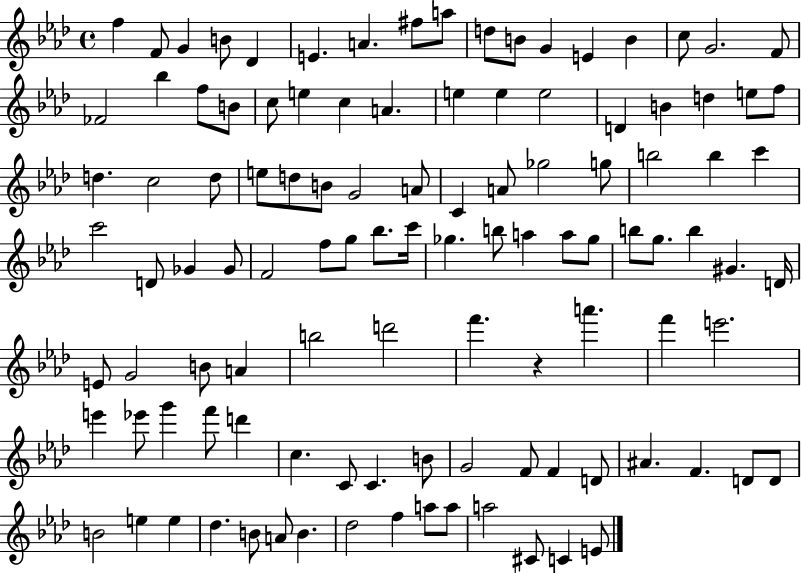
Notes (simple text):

F5/q F4/e G4/q B4/e Db4/q E4/q. A4/q. F#5/e A5/e D5/e B4/e G4/q E4/q B4/q C5/e G4/h. F4/e Fb4/h Bb5/q F5/e B4/e C5/e E5/q C5/q A4/q. E5/q E5/q E5/h D4/q B4/q D5/q E5/e F5/e D5/q. C5/h D5/e E5/e D5/e B4/e G4/h A4/e C4/q A4/e Gb5/h G5/e B5/h B5/q C6/q C6/h D4/e Gb4/q Gb4/e F4/h F5/e G5/e Bb5/e. C6/s Gb5/q. B5/e A5/q A5/e Gb5/e B5/e G5/e. B5/q G#4/q. D4/s E4/e G4/h B4/e A4/q B5/h D6/h F6/q. R/q A6/q. F6/q E6/h. E6/q Eb6/e G6/q F6/e D6/q C5/q. C4/e C4/q. B4/e G4/h F4/e F4/q D4/e A#4/q. F4/q. D4/e D4/e B4/h E5/q E5/q Db5/q. B4/e A4/e B4/q. Db5/h F5/q A5/e A5/e A5/h C#4/e C4/q E4/e